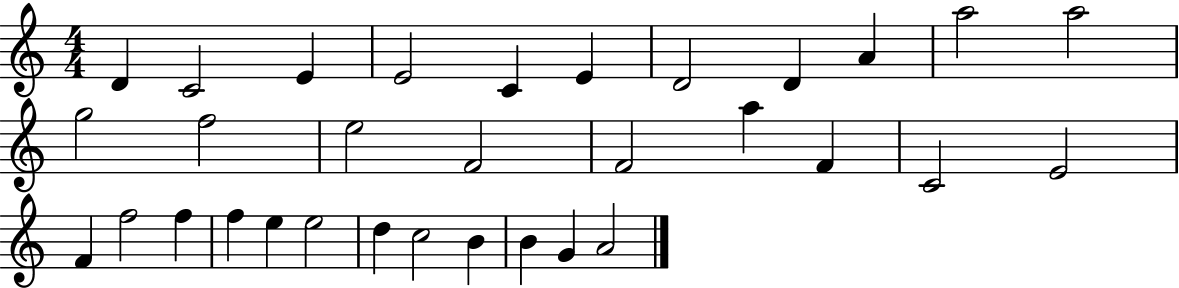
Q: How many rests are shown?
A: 0